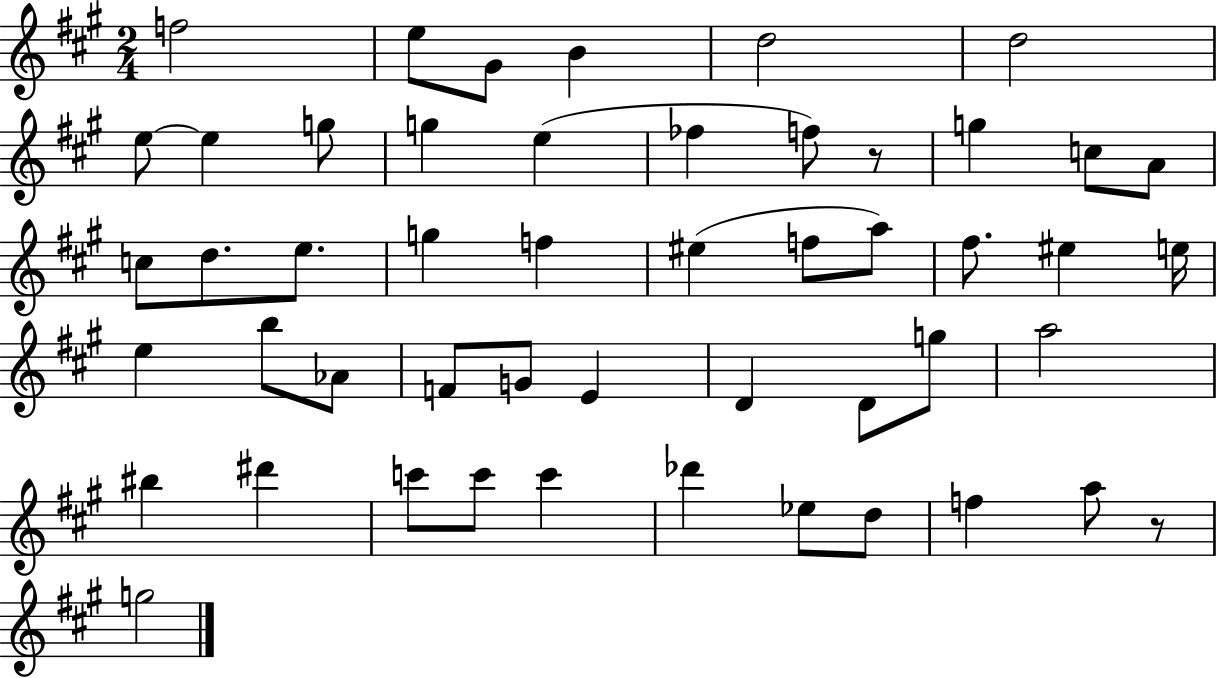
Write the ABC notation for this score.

X:1
T:
M:2/4
L:1/8
K:A
=f4 | e G B2 | d4 | d4 |
e- e2 =g | =g2 (e2 | _f2 =f) z | =g2 =c A |
=c d3/2 e3/2 | =g2 =f2 | (^e2 =f a) | f3/2 ^e2 =e/2 |
e2 b _A | =F =G E2 | D2 D =g | a4 |
^b2 ^d'2 | =c' =c' =c'2 | _d'2 _e =d | =f2 a z |
=g4 |]